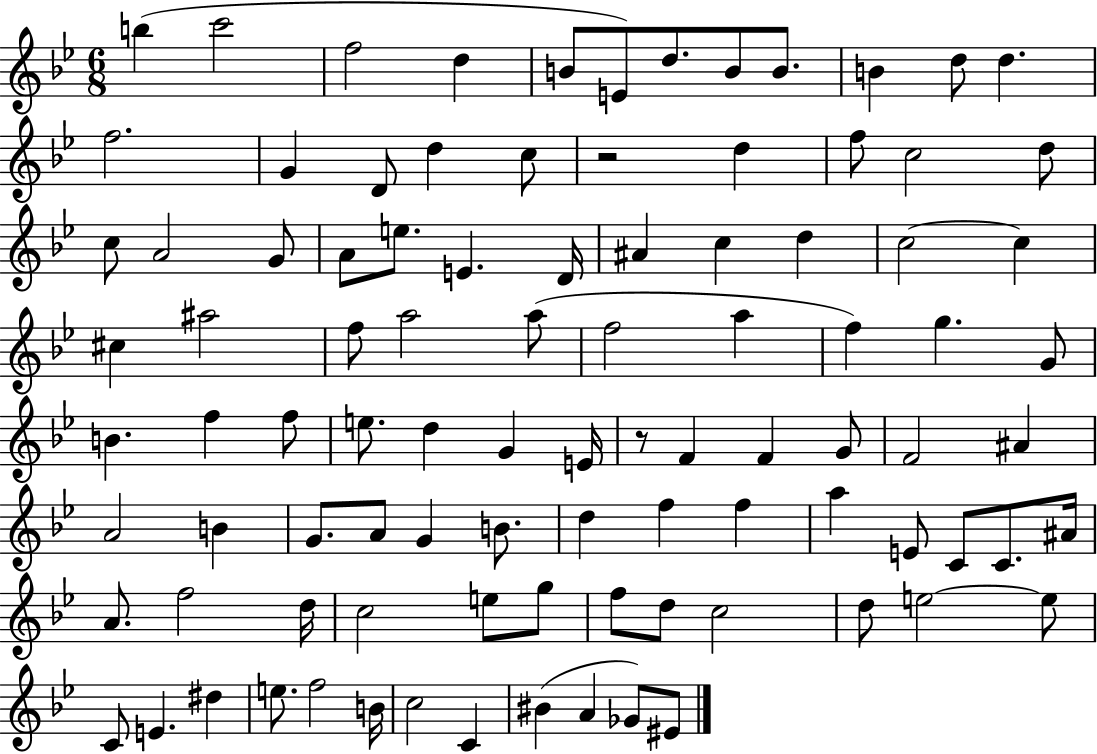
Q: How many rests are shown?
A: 2